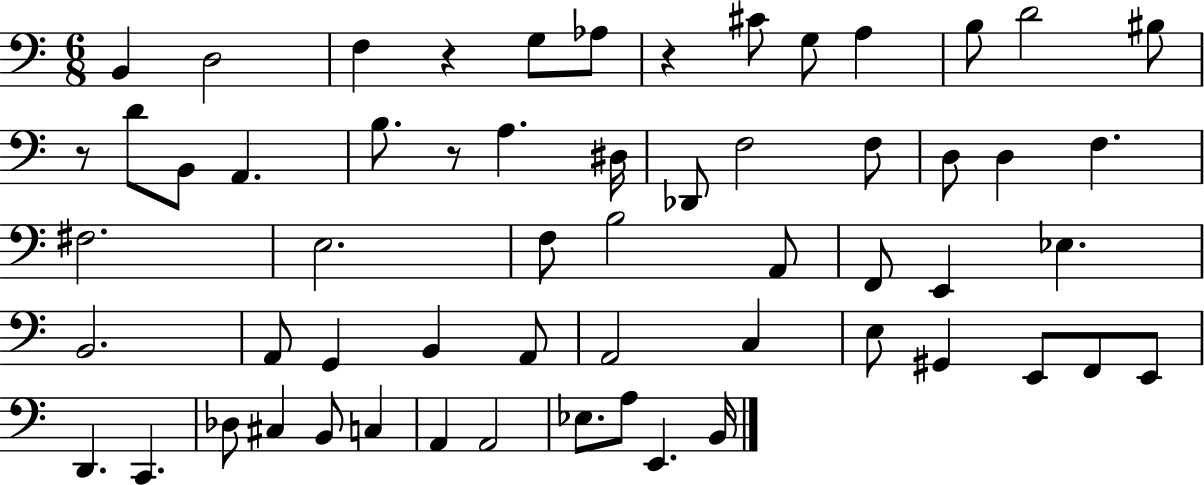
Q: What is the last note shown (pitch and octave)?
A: B2